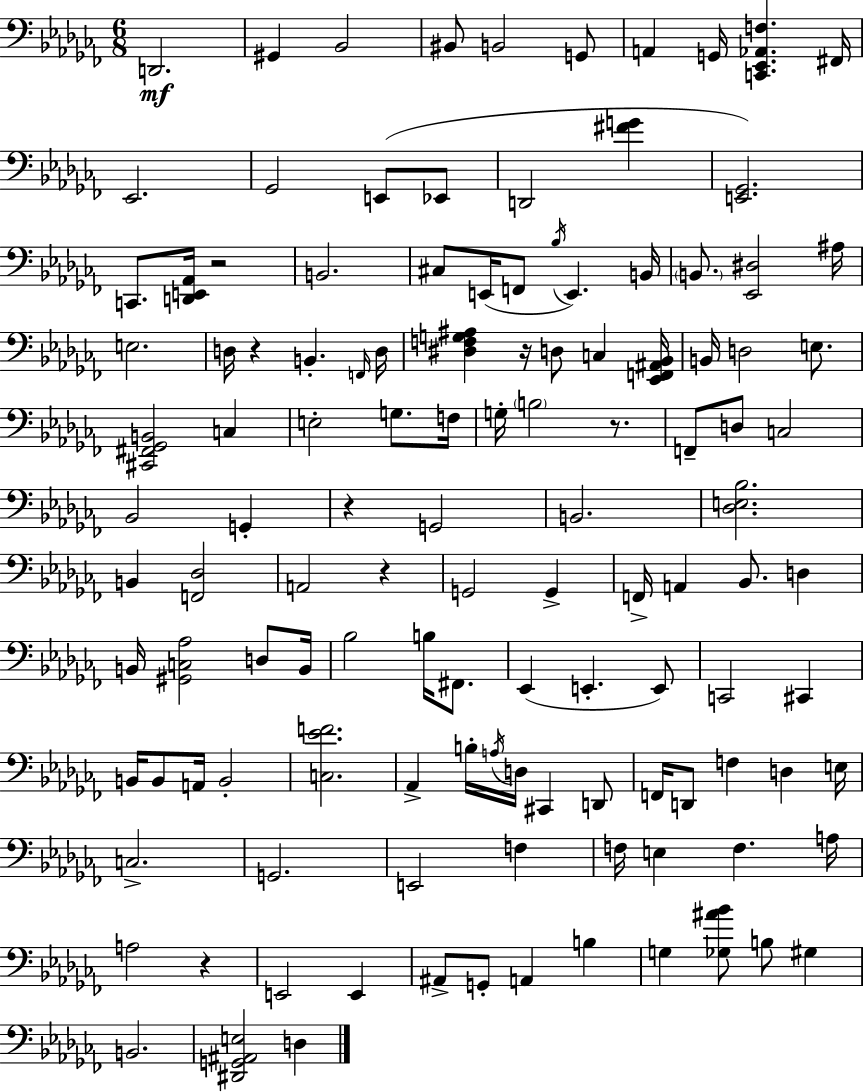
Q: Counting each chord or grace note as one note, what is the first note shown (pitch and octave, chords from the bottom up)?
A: D2